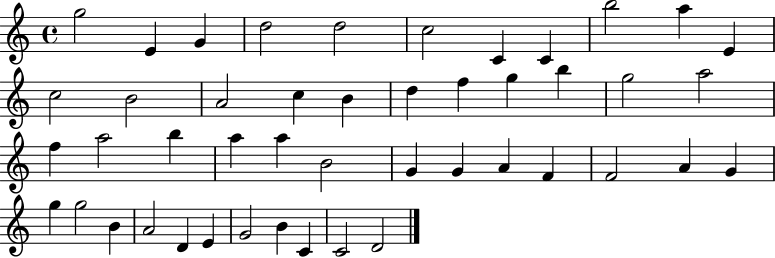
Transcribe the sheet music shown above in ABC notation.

X:1
T:
M:C
L:1/8
K:C
g4 E2 G2 | d4 d4 | c4 C2 C2 | b4 a2 E2 |
c4 B4 | A4 c2 B2 | d2 f2 g2 b2 | g4 a4 |
f2 a4 b2 | a2 a2 B4 | G2 G2 A2 F2 | F4 A2 G2 |
g2 g4 B2 | A4 D2 E2 | G4 B2 C2 | C4 D4 |]